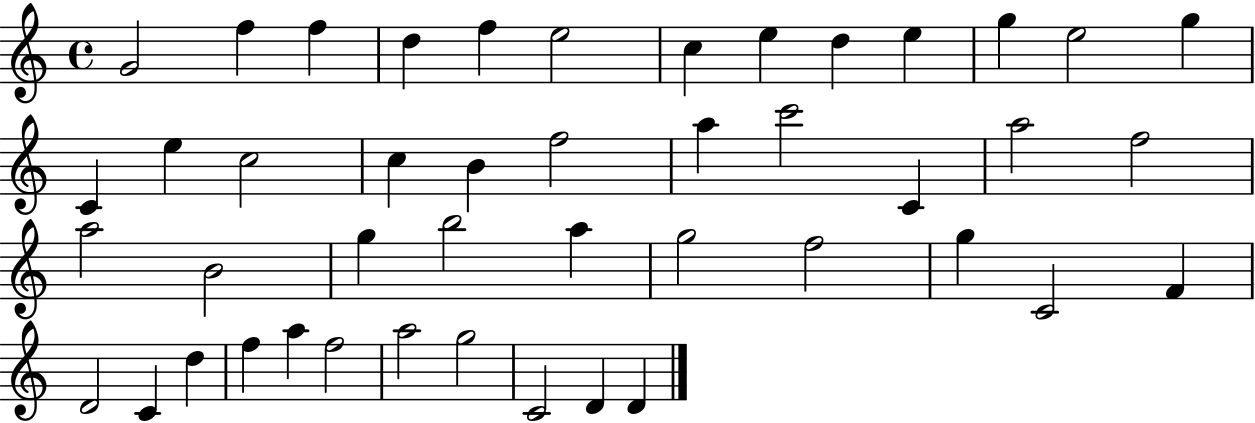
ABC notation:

X:1
T:
M:C
L:1/8
K:C
G4 f2 f2 | d2 f2 e4 | c2 e2 d2 e2 | g2 e4 g2 |
C2 e2 c4 | c2 B2 f4 | a2 c'4 C2 | a4 f4 |
a4 B4 | g2 b4 a2 | g4 f4 | g2 C4 F2 |
D4 C2 d2 | f2 a2 f4 | a4 g4 | C4 D2 D2 |]